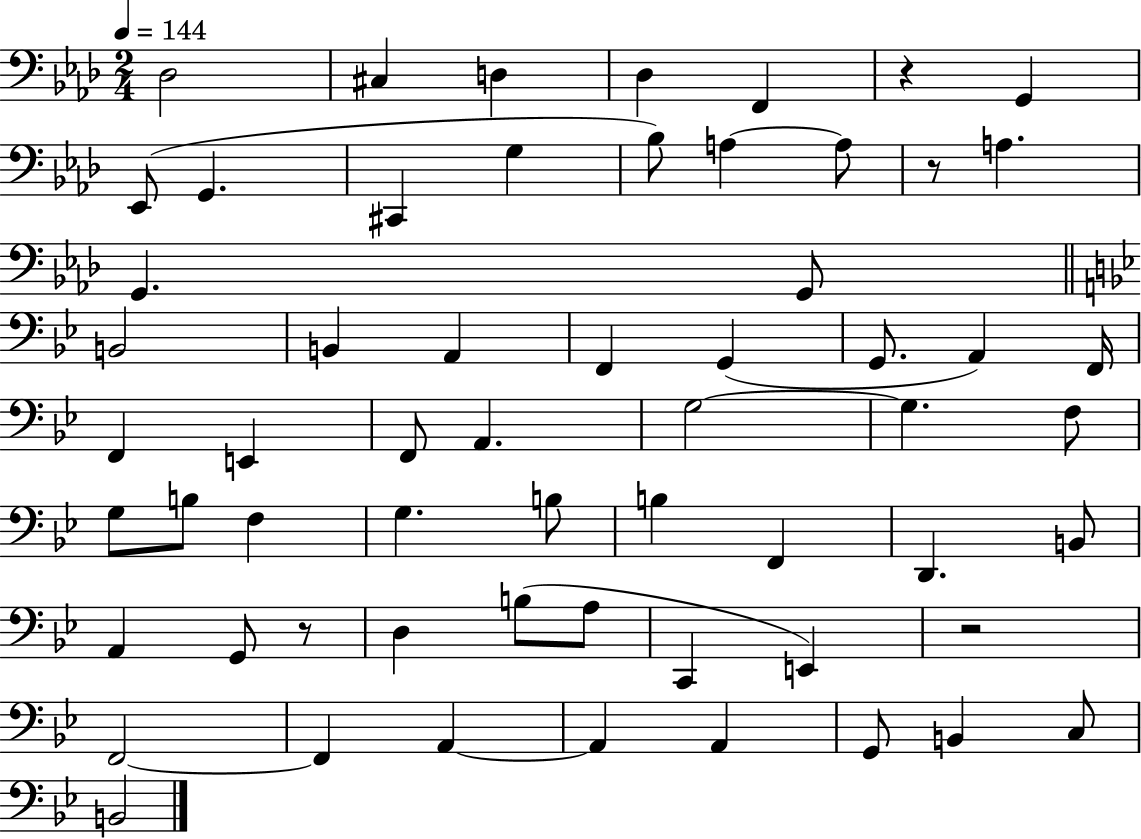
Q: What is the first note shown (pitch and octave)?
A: Db3